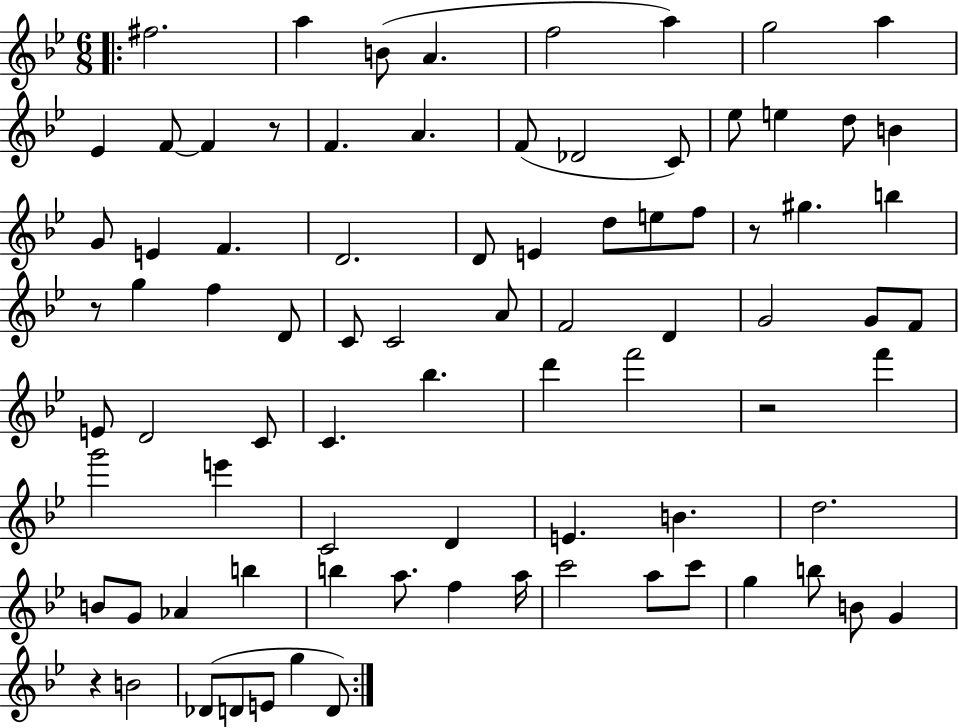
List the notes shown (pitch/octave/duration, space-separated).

F#5/h. A5/q B4/e A4/q. F5/h A5/q G5/h A5/q Eb4/q F4/e F4/q R/e F4/q. A4/q. F4/e Db4/h C4/e Eb5/e E5/q D5/e B4/q G4/e E4/q F4/q. D4/h. D4/e E4/q D5/e E5/e F5/e R/e G#5/q. B5/q R/e G5/q F5/q D4/e C4/e C4/h A4/e F4/h D4/q G4/h G4/e F4/e E4/e D4/h C4/e C4/q. Bb5/q. D6/q F6/h R/h F6/q G6/h E6/q C4/h D4/q E4/q. B4/q. D5/h. B4/e G4/e Ab4/q B5/q B5/q A5/e. F5/q A5/s C6/h A5/e C6/e G5/q B5/e B4/e G4/q R/q B4/h Db4/e D4/e E4/e G5/q D4/e